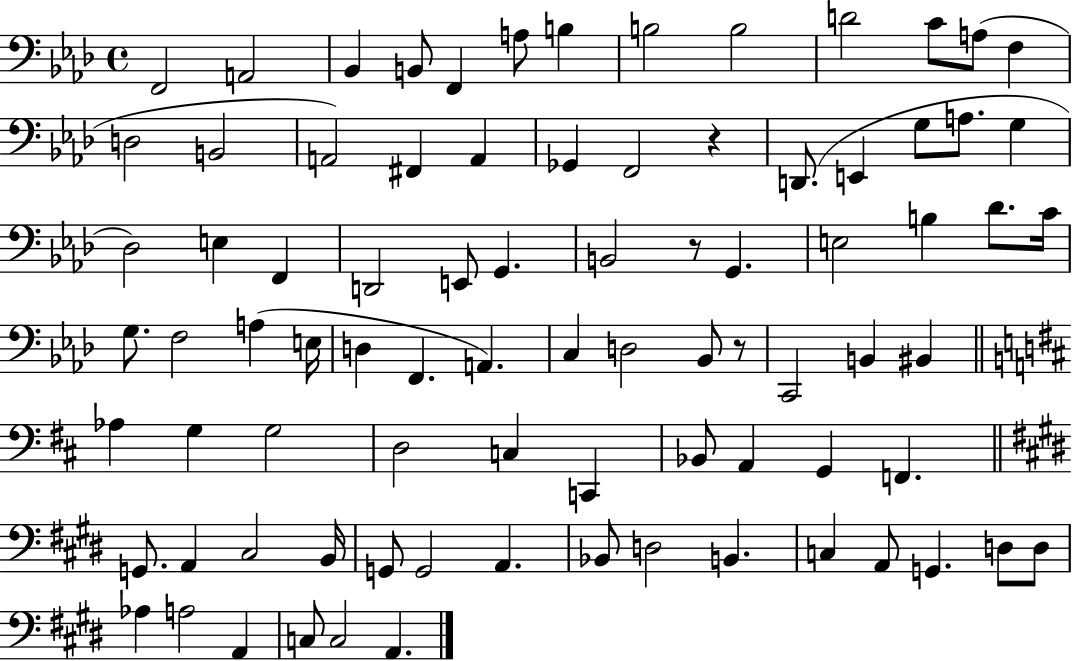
{
  \clef bass
  \time 4/4
  \defaultTimeSignature
  \key aes \major
  f,2 a,2 | bes,4 b,8 f,4 a8 b4 | b2 b2 | d'2 c'8 a8( f4 | \break d2 b,2 | a,2) fis,4 a,4 | ges,4 f,2 r4 | d,8.( e,4 g8 a8. g4 | \break des2) e4 f,4 | d,2 e,8 g,4. | b,2 r8 g,4. | e2 b4 des'8. c'16 | \break g8. f2 a4( e16 | d4 f,4. a,4.) | c4 d2 bes,8 r8 | c,2 b,4 bis,4 | \break \bar "||" \break \key d \major aes4 g4 g2 | d2 c4 c,4 | bes,8 a,4 g,4 f,4. | \bar "||" \break \key e \major g,8. a,4 cis2 b,16 | g,8 g,2 a,4. | bes,8 d2 b,4. | c4 a,8 g,4. d8 d8 | \break aes4 a2 a,4 | c8 c2 a,4. | \bar "|."
}